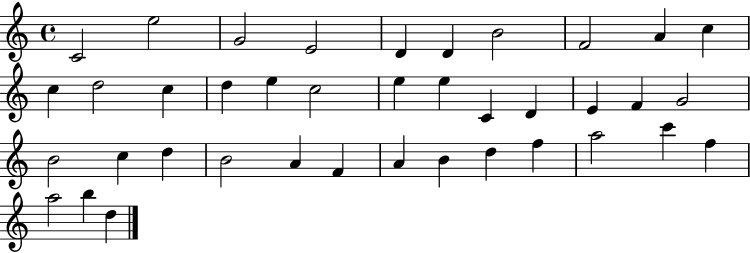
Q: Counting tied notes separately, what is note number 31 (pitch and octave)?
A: B4